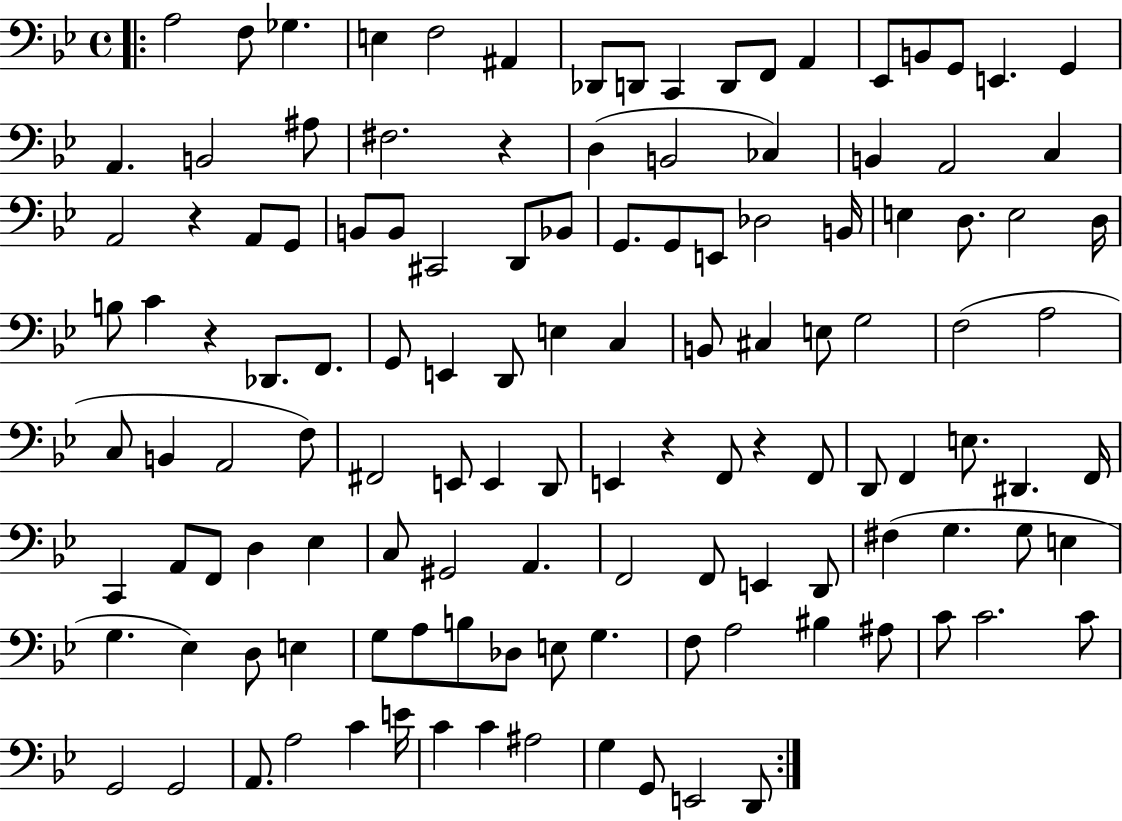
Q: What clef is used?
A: bass